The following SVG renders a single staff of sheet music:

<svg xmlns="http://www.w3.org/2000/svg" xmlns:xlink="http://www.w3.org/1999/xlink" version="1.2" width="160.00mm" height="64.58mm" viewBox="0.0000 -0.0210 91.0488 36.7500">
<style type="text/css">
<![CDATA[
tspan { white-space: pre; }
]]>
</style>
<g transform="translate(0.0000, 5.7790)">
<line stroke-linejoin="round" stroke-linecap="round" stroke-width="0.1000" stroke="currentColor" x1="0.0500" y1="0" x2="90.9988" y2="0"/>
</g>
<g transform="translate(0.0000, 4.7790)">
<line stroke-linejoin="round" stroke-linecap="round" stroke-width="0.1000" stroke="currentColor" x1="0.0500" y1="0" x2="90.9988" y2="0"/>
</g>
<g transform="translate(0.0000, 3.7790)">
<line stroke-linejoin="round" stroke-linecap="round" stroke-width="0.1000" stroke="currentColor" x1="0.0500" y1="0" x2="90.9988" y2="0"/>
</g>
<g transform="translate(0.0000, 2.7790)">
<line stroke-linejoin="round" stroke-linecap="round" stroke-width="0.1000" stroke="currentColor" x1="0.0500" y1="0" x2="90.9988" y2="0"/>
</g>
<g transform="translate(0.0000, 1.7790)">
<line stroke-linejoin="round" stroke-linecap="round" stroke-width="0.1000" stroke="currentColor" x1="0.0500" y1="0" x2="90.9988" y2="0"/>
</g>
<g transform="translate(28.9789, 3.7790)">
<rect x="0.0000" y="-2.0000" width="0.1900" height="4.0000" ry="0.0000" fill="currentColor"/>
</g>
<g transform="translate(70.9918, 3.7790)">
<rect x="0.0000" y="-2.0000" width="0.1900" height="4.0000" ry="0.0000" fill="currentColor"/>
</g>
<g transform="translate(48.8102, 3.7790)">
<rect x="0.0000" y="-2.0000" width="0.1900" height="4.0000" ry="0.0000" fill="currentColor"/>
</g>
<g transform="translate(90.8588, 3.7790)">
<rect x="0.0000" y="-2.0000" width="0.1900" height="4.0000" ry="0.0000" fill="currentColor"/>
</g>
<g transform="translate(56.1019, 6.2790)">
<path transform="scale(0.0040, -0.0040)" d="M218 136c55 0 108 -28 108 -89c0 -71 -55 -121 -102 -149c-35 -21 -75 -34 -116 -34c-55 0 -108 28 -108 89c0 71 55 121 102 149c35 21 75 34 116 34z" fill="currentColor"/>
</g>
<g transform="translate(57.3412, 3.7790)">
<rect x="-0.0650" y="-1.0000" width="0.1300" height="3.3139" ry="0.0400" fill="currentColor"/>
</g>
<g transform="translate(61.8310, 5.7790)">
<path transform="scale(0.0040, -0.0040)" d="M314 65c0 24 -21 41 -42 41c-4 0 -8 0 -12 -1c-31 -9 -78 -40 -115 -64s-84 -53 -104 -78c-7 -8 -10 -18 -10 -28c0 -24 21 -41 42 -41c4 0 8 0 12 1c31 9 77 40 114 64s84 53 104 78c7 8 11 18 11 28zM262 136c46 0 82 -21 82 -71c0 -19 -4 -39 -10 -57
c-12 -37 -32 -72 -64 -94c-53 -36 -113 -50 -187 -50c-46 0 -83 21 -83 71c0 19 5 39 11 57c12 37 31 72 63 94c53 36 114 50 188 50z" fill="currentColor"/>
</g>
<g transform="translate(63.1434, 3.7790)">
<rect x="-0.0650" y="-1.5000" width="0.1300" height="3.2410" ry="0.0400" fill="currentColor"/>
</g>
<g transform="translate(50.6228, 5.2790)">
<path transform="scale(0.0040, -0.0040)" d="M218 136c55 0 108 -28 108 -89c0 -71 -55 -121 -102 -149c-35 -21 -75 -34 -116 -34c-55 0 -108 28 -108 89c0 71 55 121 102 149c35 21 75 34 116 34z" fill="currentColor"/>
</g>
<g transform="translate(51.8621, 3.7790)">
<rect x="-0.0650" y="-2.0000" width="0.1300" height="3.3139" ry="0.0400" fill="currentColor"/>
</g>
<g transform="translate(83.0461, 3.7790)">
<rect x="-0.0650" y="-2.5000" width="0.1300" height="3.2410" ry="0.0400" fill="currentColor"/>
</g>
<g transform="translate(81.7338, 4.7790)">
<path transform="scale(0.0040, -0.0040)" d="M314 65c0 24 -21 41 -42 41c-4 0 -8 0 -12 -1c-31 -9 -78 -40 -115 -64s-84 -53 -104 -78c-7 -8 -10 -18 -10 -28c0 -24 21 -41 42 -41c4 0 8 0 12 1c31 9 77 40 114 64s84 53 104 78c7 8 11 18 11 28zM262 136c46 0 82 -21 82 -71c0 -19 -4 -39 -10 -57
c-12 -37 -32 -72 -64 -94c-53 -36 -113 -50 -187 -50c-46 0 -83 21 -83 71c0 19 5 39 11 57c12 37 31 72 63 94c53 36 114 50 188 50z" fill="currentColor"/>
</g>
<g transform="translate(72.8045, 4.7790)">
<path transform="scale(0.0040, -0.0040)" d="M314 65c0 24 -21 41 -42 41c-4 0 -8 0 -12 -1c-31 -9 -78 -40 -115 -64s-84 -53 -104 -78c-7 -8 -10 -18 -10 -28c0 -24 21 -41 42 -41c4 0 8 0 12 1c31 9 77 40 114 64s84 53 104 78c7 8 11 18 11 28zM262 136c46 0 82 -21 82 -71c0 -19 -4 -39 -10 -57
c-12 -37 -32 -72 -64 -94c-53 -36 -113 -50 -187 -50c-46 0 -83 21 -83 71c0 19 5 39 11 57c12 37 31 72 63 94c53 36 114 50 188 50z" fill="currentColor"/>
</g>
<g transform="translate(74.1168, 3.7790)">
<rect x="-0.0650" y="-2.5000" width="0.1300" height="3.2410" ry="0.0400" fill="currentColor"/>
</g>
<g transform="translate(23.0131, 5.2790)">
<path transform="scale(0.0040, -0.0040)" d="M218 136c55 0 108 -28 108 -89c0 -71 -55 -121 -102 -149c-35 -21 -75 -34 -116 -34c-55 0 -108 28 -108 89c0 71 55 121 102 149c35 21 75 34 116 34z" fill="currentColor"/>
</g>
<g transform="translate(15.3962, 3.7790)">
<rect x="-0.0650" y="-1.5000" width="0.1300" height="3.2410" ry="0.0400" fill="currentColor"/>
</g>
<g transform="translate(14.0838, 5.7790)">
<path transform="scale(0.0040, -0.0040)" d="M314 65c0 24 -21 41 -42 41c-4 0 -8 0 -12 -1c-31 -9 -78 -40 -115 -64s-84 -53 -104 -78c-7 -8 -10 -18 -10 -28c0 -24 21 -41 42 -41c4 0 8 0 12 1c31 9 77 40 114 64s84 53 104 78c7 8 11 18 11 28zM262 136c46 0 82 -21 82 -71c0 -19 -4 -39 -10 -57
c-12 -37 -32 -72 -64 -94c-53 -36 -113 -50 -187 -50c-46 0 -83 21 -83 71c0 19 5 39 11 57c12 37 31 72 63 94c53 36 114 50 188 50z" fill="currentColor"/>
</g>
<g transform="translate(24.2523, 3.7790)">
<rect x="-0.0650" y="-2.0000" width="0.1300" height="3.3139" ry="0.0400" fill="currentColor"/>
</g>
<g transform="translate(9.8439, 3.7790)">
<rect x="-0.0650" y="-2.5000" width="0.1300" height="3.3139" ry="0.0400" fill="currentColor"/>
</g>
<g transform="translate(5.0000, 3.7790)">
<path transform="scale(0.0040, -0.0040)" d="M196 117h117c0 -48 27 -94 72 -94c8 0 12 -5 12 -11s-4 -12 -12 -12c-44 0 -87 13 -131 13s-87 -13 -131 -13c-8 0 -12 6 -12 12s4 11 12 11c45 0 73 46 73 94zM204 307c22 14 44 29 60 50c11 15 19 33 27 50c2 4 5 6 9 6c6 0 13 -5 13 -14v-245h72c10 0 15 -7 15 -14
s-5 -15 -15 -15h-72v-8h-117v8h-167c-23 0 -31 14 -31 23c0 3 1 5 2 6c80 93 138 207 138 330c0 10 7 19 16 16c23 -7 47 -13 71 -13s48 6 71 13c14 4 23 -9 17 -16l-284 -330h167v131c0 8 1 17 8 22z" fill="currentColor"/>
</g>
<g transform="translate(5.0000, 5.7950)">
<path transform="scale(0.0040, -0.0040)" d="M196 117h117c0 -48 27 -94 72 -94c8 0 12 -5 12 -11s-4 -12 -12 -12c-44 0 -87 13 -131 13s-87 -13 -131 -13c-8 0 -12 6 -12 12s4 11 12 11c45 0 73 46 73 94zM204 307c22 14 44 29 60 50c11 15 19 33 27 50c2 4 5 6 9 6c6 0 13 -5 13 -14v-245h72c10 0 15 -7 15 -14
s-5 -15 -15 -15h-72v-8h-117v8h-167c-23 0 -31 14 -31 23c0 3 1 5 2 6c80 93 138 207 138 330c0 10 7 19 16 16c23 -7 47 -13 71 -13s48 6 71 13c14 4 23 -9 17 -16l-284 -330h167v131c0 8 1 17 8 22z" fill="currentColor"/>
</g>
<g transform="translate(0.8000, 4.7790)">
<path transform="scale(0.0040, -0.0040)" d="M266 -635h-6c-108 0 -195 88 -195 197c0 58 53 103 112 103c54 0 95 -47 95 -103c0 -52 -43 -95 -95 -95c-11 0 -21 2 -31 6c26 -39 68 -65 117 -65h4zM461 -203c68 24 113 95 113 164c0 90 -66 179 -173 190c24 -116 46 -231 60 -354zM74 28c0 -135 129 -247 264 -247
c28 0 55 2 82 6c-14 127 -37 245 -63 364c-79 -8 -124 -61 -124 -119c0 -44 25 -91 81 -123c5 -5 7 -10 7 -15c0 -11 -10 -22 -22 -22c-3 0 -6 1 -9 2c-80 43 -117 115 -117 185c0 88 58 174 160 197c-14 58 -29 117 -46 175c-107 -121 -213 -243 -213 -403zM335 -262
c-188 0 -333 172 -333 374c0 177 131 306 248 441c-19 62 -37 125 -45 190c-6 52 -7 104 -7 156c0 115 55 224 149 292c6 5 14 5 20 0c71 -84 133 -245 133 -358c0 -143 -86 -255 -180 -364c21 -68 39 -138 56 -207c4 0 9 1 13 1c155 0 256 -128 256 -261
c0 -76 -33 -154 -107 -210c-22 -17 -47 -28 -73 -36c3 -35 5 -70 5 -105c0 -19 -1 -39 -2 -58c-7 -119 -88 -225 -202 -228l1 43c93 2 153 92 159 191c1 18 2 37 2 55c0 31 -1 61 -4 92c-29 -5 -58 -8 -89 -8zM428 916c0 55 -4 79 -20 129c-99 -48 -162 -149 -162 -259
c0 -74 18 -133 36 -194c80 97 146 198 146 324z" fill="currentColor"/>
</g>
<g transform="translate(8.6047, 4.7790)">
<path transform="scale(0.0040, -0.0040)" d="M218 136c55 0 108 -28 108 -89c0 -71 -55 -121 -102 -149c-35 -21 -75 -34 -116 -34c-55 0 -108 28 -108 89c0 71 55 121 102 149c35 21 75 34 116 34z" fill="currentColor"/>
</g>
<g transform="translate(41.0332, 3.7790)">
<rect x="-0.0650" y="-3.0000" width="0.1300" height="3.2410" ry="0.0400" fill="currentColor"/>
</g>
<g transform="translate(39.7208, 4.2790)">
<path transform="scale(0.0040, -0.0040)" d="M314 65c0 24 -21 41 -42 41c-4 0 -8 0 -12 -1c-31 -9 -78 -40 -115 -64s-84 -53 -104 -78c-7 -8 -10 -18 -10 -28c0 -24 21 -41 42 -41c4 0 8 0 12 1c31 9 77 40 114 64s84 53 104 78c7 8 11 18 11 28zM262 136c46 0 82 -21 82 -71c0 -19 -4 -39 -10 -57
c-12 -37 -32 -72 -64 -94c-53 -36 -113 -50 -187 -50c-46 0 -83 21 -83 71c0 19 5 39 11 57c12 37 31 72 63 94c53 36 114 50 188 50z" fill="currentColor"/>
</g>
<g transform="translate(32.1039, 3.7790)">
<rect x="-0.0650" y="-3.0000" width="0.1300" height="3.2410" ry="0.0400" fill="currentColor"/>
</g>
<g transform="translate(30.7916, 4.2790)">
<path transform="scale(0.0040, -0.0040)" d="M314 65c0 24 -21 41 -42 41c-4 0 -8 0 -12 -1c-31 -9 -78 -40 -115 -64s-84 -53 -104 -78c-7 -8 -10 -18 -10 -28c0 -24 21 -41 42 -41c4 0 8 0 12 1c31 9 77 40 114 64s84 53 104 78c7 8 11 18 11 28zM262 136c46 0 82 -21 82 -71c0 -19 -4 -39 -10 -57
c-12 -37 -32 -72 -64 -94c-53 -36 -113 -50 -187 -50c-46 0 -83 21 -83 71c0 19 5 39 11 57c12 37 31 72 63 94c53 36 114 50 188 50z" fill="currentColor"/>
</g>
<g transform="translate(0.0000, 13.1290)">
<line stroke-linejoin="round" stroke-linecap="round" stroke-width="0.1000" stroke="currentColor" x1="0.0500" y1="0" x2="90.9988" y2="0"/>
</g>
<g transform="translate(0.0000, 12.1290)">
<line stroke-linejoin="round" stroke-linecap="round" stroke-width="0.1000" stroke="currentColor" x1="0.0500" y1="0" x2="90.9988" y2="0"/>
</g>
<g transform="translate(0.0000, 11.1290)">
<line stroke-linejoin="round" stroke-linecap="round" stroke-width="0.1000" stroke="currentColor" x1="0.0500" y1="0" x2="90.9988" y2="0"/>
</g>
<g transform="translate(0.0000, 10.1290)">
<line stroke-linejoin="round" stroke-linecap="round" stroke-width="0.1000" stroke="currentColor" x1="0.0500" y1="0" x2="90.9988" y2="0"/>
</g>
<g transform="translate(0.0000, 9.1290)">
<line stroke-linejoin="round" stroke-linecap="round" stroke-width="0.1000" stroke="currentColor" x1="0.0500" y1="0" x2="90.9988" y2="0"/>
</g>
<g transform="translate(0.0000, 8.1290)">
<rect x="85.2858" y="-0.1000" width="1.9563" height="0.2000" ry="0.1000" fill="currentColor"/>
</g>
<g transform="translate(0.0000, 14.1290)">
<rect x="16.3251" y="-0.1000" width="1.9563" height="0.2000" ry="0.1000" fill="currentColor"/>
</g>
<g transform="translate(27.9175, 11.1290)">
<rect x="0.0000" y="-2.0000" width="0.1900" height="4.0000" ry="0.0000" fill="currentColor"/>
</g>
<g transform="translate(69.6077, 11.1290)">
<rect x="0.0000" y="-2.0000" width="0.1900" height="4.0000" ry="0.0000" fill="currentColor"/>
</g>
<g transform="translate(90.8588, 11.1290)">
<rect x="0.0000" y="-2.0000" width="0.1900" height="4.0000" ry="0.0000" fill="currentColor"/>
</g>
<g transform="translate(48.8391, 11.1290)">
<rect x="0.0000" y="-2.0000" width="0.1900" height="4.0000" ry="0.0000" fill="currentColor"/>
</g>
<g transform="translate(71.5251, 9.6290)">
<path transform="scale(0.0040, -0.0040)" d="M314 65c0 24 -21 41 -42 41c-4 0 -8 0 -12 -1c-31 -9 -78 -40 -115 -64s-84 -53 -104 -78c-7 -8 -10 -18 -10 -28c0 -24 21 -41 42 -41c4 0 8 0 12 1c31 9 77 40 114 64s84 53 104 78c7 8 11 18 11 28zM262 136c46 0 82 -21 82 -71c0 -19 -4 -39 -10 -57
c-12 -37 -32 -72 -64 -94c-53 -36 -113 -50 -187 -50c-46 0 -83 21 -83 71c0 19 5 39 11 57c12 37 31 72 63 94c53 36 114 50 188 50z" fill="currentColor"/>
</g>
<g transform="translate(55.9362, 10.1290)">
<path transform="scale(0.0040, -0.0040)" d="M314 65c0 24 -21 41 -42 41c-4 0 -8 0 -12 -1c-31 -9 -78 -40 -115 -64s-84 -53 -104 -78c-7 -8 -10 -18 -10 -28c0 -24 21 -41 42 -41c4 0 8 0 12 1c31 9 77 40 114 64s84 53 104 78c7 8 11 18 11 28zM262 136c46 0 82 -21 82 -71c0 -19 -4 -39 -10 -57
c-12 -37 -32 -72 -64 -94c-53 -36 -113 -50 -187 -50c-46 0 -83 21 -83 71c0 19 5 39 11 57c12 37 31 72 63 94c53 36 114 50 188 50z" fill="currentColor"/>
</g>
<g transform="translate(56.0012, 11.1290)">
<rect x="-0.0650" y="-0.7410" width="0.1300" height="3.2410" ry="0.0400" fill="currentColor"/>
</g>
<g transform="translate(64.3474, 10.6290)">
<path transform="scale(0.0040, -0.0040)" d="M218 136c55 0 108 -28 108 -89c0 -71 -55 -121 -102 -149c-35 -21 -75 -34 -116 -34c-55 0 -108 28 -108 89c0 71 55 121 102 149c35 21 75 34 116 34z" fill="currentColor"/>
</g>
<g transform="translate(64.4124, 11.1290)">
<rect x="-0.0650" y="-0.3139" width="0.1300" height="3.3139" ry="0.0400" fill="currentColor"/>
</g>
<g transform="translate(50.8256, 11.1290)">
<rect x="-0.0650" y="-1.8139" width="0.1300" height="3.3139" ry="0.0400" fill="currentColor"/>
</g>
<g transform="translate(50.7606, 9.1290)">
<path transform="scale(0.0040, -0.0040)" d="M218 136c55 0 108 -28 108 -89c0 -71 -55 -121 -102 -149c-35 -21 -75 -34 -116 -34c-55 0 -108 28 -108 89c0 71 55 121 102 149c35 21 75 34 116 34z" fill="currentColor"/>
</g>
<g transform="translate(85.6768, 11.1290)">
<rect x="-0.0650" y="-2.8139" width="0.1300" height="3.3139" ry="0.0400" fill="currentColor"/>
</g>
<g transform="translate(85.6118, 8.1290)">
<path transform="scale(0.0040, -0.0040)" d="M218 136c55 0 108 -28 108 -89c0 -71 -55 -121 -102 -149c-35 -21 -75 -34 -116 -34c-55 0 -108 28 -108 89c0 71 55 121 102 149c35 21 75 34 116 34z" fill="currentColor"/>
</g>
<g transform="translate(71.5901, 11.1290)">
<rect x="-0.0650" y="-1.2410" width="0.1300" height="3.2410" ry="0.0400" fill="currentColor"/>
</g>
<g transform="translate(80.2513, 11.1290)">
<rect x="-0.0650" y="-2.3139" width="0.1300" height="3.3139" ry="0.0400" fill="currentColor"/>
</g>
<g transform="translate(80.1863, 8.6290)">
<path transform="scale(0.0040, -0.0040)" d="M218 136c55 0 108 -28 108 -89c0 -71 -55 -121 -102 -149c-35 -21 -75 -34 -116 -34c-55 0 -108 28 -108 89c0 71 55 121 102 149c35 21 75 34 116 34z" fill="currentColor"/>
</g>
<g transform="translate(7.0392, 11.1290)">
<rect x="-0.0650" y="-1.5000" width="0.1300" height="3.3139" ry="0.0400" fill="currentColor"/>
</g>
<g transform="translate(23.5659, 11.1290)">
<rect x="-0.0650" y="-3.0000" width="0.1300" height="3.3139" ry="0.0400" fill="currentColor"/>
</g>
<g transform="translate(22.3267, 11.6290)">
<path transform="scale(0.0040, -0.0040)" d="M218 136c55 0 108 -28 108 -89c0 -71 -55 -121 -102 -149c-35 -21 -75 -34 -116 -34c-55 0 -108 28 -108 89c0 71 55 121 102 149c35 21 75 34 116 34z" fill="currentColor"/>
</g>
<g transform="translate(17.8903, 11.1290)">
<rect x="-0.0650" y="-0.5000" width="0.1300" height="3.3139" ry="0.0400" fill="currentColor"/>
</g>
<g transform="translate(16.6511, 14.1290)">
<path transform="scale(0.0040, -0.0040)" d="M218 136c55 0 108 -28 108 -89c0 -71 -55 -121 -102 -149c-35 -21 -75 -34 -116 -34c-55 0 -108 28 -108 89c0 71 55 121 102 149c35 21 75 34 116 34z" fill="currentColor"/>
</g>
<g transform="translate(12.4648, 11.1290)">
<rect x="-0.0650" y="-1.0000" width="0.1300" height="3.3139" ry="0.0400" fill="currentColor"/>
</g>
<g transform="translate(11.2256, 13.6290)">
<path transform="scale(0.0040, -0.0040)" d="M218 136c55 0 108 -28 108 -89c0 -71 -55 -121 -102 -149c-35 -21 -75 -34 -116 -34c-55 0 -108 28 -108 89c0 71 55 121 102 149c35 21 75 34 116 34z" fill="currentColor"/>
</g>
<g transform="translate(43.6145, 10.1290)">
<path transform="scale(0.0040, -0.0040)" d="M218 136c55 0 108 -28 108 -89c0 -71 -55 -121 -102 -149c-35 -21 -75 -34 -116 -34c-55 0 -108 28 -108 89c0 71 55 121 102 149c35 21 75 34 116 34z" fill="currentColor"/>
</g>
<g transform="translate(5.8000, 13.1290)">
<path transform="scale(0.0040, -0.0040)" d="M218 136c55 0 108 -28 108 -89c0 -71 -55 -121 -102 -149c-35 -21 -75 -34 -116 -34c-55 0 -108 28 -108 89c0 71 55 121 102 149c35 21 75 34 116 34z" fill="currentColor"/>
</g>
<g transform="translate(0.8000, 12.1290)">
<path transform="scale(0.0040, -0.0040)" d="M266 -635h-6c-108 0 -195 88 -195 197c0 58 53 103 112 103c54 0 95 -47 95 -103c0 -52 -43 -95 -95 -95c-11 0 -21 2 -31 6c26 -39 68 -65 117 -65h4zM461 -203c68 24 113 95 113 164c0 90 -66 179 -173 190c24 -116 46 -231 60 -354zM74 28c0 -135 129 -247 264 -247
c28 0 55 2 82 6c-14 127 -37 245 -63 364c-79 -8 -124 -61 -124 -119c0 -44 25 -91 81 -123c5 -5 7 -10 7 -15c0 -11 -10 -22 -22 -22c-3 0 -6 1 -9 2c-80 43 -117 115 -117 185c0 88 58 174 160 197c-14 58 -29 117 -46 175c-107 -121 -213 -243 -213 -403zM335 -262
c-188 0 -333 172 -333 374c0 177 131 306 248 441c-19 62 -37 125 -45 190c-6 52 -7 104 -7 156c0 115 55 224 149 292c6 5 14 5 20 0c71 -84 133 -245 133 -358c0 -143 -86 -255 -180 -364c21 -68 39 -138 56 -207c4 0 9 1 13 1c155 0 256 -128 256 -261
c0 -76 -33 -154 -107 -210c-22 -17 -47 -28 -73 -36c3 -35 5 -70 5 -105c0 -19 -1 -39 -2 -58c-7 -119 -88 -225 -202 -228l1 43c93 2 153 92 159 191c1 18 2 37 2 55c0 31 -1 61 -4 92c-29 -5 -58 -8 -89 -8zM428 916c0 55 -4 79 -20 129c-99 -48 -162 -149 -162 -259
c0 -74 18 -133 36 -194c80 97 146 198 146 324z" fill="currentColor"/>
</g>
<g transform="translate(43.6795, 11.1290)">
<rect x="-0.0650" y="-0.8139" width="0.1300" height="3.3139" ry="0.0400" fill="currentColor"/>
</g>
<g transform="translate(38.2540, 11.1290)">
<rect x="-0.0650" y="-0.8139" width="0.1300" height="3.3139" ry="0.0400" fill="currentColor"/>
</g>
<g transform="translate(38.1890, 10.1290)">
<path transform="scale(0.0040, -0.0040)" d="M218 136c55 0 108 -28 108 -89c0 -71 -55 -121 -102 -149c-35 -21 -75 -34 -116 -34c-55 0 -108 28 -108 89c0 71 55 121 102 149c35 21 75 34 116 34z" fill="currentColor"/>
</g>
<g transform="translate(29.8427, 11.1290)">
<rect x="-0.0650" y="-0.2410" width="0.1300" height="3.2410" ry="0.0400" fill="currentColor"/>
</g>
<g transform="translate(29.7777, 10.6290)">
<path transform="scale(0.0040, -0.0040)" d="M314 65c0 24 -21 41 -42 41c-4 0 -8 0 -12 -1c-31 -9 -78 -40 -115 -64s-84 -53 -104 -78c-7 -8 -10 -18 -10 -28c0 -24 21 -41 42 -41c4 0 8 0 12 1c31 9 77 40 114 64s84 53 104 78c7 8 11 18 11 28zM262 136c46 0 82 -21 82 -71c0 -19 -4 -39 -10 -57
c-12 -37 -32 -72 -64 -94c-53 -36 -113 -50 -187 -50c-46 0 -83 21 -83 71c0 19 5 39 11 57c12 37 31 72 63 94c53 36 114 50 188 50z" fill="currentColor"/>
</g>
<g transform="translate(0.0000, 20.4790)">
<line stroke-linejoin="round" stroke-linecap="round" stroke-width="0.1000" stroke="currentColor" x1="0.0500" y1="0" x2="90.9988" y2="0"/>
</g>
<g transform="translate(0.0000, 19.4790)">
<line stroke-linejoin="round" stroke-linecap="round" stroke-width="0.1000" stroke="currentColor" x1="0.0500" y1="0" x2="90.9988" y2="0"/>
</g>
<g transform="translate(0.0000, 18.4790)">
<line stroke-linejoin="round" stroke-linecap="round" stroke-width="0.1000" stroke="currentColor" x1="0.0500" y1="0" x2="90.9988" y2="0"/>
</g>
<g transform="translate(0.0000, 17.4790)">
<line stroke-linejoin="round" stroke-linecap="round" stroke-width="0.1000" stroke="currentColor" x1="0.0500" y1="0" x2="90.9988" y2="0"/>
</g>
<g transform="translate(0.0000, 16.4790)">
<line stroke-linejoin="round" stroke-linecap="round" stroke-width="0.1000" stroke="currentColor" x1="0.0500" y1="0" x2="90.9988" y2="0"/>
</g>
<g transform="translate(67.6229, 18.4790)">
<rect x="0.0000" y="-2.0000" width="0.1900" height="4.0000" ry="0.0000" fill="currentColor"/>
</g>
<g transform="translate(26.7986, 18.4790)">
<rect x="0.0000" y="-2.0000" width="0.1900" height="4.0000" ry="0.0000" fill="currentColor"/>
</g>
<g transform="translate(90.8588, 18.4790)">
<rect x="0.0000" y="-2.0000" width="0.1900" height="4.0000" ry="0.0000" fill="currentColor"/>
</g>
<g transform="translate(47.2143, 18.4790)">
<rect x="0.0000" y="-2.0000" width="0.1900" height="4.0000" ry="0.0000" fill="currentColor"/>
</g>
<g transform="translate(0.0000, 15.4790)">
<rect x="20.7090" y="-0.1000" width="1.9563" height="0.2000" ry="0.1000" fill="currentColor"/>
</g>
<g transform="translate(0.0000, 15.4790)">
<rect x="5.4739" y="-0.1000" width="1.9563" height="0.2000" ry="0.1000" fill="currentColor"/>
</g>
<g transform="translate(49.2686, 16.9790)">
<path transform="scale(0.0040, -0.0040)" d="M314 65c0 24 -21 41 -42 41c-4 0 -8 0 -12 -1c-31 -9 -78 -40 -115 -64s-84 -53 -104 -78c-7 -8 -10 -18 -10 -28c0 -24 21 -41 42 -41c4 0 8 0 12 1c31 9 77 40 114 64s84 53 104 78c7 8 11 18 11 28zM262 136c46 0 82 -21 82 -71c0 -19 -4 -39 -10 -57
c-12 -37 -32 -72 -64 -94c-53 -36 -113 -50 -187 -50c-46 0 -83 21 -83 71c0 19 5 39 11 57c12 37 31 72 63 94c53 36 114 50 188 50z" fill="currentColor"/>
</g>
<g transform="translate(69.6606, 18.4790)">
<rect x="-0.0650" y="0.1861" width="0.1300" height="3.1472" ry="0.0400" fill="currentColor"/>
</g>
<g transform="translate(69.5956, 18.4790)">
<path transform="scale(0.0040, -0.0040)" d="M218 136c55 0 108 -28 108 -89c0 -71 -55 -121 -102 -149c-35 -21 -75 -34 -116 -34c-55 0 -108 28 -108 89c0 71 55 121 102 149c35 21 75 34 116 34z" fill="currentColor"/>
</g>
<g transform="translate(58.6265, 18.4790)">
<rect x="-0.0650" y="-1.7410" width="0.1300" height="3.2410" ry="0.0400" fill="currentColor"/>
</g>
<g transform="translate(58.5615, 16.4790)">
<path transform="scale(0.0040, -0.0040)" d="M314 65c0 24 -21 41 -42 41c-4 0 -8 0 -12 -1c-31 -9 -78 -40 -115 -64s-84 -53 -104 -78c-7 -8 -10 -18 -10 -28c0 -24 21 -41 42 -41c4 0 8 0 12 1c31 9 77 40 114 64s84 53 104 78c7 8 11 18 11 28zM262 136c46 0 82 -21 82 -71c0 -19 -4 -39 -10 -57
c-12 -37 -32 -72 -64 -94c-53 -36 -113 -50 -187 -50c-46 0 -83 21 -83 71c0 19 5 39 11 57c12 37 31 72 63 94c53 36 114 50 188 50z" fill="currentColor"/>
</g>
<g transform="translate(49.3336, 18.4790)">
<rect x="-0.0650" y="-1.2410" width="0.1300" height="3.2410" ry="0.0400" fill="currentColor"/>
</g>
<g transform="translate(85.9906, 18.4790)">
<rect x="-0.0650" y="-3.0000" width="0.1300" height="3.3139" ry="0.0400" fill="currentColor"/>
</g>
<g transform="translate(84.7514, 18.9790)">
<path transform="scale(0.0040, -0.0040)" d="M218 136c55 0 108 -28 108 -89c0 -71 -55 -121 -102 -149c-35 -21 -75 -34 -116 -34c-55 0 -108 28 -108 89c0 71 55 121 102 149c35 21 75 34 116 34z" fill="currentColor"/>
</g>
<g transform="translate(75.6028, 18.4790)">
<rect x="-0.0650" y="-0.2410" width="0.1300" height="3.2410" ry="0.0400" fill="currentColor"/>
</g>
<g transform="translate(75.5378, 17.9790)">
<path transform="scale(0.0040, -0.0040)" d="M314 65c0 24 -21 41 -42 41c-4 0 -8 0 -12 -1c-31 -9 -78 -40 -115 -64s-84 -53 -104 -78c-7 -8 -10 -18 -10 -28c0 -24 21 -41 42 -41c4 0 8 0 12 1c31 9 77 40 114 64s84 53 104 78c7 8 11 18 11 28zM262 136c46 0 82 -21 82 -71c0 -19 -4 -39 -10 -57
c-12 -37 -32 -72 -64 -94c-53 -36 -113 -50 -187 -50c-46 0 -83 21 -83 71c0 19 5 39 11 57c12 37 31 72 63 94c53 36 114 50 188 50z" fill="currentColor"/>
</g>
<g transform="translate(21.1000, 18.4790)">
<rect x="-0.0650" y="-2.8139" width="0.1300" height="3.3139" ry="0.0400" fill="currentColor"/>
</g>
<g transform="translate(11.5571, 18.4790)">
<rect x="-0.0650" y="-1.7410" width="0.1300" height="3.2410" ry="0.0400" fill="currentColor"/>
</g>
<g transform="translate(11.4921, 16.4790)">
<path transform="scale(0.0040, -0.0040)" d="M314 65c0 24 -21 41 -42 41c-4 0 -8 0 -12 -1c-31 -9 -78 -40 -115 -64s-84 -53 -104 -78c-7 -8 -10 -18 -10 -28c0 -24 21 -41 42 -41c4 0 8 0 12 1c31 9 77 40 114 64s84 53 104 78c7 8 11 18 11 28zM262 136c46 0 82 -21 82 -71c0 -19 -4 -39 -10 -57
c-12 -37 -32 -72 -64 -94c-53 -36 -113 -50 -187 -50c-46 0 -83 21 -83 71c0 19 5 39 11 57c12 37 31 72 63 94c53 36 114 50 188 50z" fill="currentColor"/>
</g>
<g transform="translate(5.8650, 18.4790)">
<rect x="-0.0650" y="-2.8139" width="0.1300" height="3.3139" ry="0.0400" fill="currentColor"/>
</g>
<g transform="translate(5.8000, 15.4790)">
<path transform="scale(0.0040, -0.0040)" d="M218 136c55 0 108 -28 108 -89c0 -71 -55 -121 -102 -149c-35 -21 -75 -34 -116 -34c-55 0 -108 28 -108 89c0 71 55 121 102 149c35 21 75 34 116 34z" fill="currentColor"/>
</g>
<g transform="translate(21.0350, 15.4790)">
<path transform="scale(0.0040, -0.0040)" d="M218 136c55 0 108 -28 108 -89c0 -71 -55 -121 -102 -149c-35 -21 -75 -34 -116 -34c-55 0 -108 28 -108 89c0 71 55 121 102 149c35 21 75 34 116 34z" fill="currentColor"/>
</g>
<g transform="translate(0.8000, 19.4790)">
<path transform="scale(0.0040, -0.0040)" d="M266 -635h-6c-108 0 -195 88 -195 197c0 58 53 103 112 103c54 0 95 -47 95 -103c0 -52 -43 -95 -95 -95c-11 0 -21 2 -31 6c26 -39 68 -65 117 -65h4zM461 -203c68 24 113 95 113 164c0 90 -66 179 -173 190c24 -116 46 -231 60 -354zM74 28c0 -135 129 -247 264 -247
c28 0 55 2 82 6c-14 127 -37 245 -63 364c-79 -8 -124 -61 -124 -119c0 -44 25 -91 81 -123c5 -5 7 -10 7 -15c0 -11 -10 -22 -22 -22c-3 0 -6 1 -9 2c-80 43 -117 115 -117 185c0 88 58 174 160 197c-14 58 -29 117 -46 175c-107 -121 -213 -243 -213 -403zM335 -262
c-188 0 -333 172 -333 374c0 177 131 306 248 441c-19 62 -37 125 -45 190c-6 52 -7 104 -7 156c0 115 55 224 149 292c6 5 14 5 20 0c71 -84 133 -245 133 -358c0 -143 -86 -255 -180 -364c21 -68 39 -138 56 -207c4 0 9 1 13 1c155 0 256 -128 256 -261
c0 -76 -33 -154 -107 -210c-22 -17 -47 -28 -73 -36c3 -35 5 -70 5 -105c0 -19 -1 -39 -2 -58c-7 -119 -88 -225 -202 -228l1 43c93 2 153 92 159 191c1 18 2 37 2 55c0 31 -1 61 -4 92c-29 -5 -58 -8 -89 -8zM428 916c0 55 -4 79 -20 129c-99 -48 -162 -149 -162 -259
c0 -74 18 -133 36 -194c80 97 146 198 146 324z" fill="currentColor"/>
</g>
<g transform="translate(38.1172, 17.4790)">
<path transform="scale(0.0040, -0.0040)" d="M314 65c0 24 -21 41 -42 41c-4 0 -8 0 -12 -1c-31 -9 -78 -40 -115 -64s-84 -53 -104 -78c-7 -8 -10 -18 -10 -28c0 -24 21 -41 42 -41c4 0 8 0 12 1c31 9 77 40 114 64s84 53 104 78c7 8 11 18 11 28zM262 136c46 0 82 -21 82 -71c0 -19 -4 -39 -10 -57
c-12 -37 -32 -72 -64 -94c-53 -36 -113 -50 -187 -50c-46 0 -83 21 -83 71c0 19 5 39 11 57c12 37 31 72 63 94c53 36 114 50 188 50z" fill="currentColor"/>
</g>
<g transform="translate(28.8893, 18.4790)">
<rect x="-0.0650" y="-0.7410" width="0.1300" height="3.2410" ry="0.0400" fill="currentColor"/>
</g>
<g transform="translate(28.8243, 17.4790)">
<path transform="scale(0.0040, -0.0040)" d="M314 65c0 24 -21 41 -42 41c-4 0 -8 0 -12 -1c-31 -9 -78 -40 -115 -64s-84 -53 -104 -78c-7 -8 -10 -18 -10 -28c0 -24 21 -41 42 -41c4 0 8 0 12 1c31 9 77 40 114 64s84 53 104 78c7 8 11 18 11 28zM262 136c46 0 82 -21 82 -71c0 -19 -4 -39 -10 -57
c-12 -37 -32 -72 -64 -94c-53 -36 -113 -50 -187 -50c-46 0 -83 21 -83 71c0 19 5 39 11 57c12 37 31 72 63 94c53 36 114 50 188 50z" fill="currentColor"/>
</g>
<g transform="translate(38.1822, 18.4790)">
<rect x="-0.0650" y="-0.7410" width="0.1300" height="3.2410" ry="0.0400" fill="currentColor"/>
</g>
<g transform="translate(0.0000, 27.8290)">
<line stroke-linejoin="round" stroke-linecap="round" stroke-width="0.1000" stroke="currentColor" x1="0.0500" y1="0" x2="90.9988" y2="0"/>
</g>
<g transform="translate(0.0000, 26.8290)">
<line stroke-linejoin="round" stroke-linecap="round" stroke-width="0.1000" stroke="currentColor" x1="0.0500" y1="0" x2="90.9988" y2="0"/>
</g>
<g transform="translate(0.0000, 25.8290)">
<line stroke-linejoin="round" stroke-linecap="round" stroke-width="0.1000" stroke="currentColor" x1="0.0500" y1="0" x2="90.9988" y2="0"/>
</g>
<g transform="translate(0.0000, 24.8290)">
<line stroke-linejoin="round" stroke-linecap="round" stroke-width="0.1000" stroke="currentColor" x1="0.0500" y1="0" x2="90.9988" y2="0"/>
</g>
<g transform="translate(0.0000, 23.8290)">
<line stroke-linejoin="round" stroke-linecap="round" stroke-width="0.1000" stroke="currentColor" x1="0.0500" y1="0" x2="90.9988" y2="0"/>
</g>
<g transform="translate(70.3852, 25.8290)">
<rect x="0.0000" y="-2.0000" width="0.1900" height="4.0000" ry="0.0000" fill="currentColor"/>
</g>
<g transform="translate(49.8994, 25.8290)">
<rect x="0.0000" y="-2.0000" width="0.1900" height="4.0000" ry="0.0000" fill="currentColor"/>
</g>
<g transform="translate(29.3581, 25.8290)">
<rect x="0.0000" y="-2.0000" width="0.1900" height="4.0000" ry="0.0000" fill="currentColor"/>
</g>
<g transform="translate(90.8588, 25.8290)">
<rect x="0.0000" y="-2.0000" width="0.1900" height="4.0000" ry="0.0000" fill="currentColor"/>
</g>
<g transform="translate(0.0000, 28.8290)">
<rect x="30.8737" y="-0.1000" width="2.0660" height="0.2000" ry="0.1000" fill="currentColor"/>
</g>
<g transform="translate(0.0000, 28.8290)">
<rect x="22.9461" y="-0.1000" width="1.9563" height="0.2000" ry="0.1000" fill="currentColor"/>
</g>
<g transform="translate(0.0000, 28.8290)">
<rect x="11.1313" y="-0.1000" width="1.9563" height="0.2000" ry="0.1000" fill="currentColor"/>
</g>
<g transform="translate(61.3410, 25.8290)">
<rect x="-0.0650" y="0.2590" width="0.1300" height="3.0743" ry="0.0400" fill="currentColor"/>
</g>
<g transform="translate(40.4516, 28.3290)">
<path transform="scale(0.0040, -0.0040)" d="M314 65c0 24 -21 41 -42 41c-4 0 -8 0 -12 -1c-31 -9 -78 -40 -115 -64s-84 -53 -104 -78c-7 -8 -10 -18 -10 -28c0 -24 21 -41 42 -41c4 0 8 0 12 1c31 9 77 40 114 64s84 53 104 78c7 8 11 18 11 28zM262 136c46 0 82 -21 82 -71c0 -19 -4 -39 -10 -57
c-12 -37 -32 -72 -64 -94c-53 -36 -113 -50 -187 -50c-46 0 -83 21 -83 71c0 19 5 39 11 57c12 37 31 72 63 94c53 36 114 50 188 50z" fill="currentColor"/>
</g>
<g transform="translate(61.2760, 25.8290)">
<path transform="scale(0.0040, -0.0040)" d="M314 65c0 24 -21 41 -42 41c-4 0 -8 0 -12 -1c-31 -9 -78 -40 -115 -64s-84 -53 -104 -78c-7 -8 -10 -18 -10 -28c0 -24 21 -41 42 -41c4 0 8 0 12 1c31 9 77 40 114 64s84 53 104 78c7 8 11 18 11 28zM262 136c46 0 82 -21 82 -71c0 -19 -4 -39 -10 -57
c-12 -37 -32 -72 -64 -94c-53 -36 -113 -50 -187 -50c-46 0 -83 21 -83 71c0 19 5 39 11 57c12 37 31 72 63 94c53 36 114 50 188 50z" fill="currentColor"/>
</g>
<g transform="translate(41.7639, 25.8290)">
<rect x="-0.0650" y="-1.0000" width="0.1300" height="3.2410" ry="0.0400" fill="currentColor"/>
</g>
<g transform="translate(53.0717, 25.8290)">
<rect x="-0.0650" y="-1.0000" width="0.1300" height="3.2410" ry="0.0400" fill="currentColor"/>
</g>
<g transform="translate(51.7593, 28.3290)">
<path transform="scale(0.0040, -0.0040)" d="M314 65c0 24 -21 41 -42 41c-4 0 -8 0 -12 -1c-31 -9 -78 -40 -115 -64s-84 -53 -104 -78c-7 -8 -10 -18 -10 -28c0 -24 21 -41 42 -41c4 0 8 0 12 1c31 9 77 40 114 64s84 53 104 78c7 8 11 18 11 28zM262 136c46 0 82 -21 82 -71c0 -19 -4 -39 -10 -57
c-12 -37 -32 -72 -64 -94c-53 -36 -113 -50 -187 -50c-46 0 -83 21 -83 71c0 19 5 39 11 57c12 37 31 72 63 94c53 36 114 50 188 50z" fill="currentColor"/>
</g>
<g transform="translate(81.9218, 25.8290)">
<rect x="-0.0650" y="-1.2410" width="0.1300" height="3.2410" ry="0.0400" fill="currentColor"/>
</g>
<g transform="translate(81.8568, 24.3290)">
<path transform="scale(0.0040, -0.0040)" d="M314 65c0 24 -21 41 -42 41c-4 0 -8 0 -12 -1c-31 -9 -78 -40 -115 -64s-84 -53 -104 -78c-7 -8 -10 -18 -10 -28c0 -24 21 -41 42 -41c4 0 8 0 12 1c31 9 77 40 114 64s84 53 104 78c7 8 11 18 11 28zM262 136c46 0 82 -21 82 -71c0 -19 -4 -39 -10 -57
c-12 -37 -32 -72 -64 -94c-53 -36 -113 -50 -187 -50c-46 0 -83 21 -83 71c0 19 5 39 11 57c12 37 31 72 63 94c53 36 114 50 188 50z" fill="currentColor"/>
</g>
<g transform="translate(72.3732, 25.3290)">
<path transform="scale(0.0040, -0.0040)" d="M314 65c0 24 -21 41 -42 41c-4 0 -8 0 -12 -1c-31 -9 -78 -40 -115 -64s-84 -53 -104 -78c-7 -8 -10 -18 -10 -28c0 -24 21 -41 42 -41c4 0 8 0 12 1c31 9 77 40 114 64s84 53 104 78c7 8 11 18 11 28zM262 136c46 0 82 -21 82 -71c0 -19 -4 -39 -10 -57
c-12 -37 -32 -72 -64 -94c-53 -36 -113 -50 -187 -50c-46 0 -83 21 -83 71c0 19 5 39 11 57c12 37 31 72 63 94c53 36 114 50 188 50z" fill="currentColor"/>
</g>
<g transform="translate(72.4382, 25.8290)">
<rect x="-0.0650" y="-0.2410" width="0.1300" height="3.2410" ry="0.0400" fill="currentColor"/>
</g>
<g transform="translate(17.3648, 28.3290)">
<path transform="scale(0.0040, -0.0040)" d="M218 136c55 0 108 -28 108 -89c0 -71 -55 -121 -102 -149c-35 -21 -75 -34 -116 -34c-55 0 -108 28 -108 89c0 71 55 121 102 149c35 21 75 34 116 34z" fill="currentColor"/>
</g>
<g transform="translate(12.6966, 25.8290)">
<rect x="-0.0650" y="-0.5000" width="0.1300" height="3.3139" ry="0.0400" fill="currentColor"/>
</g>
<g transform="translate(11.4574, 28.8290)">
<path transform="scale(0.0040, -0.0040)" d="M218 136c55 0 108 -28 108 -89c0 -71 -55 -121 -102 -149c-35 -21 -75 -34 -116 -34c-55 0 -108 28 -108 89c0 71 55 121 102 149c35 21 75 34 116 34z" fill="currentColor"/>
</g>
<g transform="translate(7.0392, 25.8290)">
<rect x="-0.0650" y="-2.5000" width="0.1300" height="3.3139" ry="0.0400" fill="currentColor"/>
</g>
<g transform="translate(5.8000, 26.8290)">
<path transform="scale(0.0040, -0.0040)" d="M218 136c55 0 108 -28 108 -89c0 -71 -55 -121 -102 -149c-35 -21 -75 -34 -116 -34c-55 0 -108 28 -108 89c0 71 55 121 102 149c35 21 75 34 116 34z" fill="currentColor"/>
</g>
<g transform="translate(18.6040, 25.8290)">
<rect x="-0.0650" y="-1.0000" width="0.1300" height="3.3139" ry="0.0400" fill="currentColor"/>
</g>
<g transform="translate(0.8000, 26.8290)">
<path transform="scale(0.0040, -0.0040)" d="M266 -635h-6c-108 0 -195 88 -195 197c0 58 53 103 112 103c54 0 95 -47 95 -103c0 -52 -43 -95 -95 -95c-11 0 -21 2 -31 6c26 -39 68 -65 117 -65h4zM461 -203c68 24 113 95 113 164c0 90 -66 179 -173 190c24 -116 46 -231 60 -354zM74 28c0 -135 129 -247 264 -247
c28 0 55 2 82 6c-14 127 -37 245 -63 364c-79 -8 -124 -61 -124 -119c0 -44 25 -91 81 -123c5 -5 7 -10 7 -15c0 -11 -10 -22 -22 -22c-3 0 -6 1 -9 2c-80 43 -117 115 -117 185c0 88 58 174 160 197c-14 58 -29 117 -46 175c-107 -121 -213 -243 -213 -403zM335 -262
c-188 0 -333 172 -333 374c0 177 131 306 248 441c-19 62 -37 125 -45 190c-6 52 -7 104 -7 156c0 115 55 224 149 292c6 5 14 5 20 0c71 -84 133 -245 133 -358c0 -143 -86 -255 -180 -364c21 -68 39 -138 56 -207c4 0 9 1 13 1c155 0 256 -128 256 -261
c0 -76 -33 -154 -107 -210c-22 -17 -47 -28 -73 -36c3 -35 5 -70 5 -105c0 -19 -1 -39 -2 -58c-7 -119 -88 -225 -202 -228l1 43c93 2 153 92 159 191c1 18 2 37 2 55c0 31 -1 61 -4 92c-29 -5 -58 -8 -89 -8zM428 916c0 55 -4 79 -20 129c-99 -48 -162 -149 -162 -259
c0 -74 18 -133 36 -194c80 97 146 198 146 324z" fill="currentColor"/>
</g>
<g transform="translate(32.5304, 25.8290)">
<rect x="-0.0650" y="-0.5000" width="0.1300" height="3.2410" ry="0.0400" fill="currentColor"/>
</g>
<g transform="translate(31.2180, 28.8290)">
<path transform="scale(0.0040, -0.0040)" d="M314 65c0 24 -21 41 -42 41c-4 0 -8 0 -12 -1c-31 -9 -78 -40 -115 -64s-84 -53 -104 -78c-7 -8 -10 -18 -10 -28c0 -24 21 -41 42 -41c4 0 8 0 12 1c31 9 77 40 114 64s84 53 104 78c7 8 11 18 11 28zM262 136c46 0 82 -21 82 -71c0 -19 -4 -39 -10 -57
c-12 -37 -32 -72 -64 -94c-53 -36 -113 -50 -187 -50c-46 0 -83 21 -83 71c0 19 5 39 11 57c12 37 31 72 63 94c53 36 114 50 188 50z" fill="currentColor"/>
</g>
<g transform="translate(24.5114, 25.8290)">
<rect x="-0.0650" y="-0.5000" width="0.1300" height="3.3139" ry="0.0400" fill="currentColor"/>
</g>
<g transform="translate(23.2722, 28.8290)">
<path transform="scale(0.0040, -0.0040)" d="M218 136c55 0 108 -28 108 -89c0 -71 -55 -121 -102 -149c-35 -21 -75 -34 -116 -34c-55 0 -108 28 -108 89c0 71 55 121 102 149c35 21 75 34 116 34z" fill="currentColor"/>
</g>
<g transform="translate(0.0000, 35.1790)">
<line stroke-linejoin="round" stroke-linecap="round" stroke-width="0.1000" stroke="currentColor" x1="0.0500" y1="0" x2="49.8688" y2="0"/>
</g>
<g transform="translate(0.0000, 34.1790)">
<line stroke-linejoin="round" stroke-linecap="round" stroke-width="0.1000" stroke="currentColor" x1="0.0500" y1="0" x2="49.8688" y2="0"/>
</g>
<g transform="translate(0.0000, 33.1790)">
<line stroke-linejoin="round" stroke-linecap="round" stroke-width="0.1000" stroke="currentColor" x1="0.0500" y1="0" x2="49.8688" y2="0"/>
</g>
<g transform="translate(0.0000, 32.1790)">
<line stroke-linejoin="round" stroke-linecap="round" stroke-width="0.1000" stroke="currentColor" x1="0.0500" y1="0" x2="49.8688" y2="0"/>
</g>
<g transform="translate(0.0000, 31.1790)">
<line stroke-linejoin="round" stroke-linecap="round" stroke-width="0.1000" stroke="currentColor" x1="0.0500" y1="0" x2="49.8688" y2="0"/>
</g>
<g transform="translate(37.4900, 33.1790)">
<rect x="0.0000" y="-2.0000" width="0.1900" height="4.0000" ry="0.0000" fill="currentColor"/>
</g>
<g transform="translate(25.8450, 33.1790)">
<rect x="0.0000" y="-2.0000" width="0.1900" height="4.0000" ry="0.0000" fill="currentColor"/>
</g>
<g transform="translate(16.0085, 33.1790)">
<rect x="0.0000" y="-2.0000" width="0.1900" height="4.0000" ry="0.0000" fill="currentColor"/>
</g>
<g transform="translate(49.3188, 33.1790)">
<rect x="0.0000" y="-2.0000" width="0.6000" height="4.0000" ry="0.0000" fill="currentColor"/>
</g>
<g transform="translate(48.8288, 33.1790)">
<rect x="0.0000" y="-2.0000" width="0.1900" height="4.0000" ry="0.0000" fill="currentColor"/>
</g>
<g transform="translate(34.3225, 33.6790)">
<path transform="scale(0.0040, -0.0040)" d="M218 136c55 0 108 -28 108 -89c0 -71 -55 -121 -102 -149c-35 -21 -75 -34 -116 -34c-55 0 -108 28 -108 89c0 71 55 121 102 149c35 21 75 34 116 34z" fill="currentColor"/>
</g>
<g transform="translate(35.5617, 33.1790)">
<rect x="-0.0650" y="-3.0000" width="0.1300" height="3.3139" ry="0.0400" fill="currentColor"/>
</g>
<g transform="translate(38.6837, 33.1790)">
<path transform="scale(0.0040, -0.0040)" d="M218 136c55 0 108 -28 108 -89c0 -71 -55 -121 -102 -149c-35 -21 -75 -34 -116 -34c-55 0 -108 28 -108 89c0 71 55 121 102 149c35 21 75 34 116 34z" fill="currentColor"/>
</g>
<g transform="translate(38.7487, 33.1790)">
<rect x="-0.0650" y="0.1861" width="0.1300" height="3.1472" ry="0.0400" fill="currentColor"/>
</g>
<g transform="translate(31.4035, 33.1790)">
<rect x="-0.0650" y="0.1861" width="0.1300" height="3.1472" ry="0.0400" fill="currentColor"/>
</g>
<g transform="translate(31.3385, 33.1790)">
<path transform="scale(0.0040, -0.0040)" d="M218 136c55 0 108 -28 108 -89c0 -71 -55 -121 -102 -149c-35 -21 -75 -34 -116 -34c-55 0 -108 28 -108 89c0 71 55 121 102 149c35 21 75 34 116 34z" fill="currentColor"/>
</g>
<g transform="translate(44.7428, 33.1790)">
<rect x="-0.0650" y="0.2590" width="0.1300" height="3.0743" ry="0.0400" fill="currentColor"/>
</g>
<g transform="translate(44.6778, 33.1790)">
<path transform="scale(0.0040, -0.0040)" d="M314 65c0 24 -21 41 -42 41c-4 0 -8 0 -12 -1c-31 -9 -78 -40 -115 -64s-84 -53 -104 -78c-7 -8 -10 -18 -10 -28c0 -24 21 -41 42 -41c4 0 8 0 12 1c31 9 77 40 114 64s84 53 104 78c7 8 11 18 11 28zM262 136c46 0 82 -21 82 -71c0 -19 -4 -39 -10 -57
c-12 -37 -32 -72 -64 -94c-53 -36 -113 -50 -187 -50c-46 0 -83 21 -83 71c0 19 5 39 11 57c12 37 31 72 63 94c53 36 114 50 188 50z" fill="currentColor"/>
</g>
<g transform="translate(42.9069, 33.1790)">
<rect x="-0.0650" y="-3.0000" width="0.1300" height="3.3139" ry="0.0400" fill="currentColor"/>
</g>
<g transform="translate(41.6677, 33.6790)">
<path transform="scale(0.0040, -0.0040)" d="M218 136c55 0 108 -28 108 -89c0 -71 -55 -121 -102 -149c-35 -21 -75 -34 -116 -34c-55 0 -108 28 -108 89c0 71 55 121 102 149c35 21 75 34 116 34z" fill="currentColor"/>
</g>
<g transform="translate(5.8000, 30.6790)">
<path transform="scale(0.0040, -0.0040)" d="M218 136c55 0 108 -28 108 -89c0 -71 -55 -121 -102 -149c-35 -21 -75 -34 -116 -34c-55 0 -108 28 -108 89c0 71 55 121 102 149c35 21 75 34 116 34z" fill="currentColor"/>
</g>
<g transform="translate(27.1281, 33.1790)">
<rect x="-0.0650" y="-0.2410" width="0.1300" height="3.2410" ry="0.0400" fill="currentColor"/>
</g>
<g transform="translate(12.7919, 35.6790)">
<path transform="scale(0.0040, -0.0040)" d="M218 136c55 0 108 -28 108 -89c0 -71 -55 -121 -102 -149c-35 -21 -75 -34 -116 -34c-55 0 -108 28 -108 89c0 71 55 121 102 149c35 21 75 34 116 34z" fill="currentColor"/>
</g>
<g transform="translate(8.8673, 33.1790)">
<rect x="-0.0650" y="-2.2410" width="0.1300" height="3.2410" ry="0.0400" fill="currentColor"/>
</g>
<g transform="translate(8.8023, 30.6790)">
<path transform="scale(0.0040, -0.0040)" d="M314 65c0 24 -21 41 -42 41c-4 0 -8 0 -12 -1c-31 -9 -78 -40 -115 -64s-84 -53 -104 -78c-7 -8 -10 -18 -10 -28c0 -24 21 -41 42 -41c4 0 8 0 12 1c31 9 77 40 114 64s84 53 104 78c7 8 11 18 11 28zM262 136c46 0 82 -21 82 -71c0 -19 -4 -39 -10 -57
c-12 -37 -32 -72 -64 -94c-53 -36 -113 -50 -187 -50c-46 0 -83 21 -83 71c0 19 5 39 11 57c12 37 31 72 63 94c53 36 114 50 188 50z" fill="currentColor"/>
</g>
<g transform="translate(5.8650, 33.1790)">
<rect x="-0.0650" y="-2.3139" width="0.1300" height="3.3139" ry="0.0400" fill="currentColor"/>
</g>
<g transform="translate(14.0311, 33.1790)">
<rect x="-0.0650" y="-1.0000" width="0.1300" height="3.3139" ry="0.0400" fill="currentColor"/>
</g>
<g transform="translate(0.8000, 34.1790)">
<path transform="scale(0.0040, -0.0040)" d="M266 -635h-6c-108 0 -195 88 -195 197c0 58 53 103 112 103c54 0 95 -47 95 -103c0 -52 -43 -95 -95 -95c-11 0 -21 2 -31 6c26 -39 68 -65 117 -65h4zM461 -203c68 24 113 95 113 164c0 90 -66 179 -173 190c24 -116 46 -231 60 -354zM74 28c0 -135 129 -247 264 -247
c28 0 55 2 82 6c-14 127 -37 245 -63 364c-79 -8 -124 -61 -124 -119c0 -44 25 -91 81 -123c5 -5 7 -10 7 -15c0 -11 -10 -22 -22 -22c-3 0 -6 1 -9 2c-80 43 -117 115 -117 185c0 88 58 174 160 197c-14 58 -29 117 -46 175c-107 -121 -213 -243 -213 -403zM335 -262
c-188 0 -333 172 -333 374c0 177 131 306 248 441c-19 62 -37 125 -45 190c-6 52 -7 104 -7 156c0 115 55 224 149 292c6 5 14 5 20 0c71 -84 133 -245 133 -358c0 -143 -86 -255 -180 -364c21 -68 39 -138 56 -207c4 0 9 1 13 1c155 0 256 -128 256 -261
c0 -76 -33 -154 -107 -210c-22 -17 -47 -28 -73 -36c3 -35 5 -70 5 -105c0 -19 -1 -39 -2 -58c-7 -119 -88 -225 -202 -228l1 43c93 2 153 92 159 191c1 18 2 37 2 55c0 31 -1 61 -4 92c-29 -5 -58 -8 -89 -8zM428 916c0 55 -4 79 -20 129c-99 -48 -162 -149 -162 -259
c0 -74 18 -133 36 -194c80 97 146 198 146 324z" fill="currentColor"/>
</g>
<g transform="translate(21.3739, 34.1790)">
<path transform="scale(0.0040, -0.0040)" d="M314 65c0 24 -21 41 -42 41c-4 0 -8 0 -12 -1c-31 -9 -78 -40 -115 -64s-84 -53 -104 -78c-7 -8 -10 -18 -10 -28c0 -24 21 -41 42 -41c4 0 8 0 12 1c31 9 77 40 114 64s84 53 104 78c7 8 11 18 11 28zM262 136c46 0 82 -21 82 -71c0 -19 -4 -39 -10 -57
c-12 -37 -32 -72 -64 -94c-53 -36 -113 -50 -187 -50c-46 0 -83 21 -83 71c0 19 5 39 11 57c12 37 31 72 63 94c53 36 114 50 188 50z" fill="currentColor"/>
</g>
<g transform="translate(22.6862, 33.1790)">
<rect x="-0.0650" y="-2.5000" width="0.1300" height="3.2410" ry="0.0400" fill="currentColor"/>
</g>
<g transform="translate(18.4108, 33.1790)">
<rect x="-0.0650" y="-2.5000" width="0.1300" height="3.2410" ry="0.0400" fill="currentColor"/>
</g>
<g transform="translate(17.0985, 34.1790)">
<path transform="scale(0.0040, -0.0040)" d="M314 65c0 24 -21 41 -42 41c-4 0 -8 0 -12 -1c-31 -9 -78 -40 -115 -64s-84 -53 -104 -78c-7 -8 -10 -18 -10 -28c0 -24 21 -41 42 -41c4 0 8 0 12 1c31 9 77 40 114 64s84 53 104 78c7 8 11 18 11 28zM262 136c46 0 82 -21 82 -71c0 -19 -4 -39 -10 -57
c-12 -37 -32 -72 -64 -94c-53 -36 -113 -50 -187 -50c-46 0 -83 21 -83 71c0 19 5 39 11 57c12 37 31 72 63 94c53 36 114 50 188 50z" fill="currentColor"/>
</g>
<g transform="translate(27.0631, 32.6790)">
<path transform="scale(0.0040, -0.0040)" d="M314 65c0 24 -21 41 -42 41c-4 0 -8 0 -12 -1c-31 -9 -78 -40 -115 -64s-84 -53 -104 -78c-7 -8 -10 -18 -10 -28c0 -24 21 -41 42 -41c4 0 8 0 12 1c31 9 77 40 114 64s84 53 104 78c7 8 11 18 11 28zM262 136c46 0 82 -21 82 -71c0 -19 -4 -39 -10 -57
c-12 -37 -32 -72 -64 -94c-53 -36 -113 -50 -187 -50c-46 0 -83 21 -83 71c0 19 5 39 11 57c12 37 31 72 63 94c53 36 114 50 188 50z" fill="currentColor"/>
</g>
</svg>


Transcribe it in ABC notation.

X:1
T:
M:4/4
L:1/8
K:C
G2 E4 F2 | A4 A4 | F2 D2 E4 | G4 G4 |
E2 D2 C2 A2 | c4 d2 d2 | f2 d4 c2 | e4 g2 a2 |
a2 f4 a2 | d4 d4 | e4 f4 | B2 c4 A2 |
G2 C2 D2 C2 | C4 D4 | D4 B4 | c4 e4 |
g2 g4 D2 | G4 G4 | c4 B2 A2 | B2 A2 B4 |]